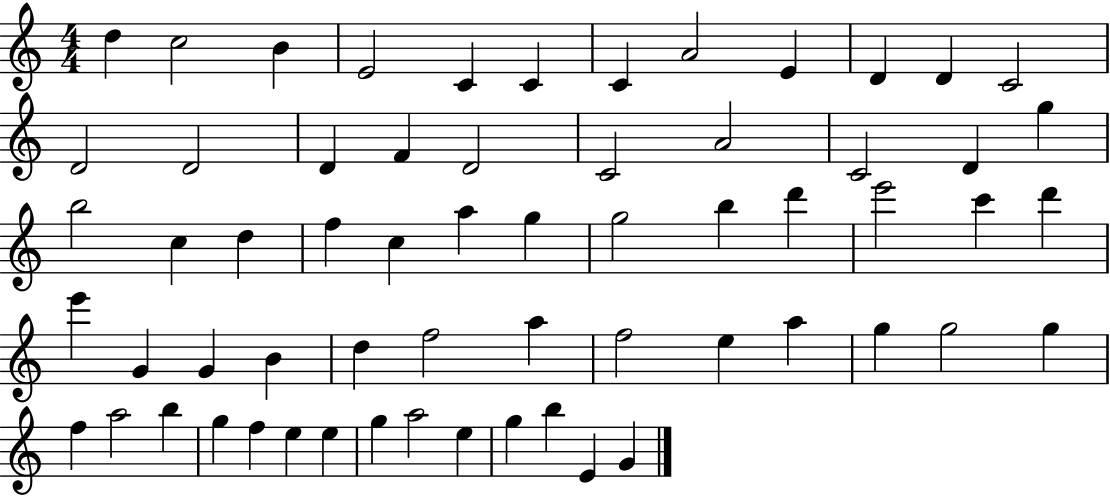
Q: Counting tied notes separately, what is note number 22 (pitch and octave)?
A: G5